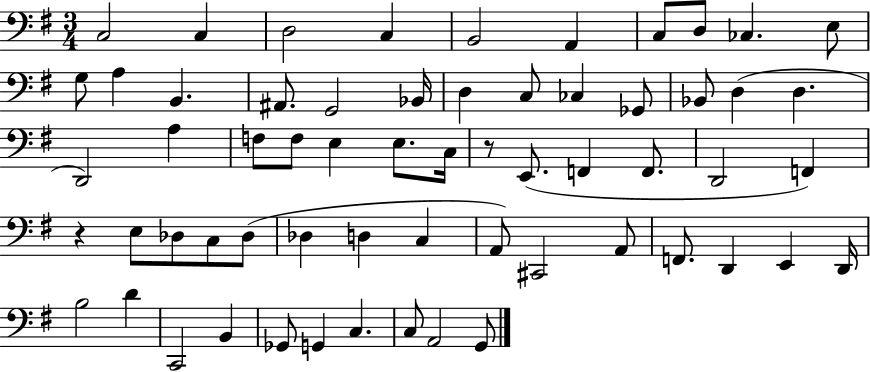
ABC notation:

X:1
T:
M:3/4
L:1/8
K:G clef=bass
C,4 C,2 | D,4 C,2 | B,,4 A,,2 | C, D, _C,3 E, |
G, A,2 B,,3 | ^A,,3/2 G,,4 _B,,/2 | D,2 C, _C,2 _G,, | _B,, (D,2 D,3 |
D,,4) A,2 | =F, =F, E,2 E,3/2 C,/2 | z (E,,3/2 =F,,2 =F,,3/2 | D,,4 =F,,2) |
z2 E, _D, C, (_D, | _D,2 =D,2 C,2 | A,,) ^C,,4 A,, | =F,,3/2 D,,2 E,,2 D,,/2 |
B,4 D2 | C,,4 B,,2 | _G,, =G,,2 C,3 | C, A,,4 G,, |]